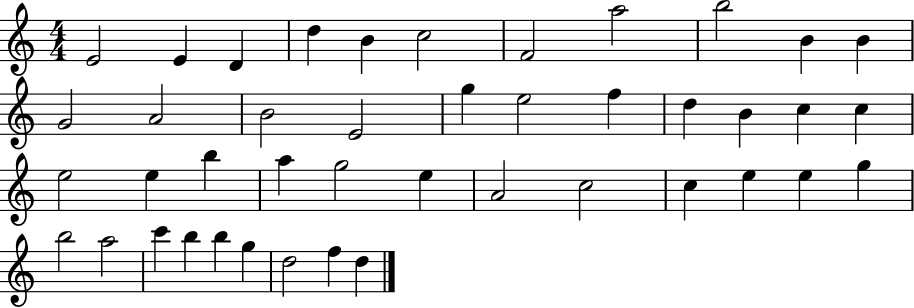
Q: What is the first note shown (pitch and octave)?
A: E4